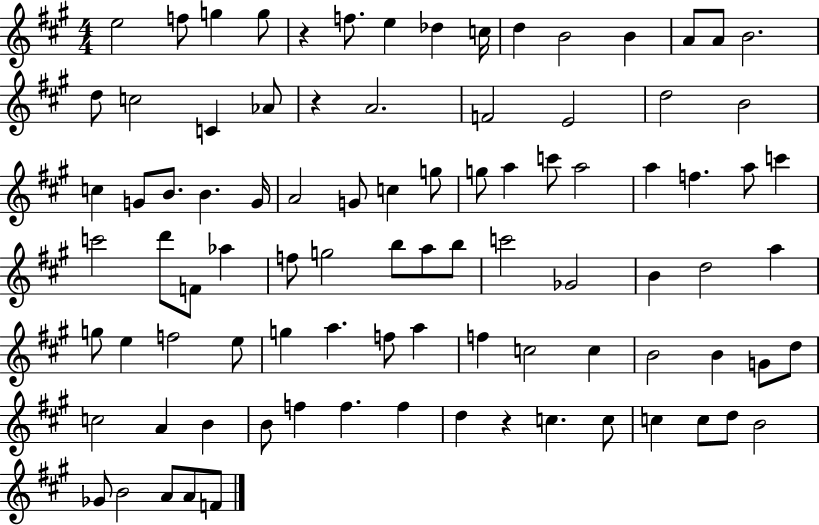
E5/h F5/e G5/q G5/e R/q F5/e. E5/q Db5/q C5/s D5/q B4/h B4/q A4/e A4/e B4/h. D5/e C5/h C4/q Ab4/e R/q A4/h. F4/h E4/h D5/h B4/h C5/q G4/e B4/e. B4/q. G4/s A4/h G4/e C5/q G5/e G5/e A5/q C6/e A5/h A5/q F5/q. A5/e C6/q C6/h D6/e F4/e Ab5/q F5/e G5/h B5/e A5/e B5/e C6/h Gb4/h B4/q D5/h A5/q G5/e E5/q F5/h E5/e G5/q A5/q. F5/e A5/q F5/q C5/h C5/q B4/h B4/q G4/e D5/e C5/h A4/q B4/q B4/e F5/q F5/q. F5/q D5/q R/q C5/q. C5/e C5/q C5/e D5/e B4/h Gb4/e B4/h A4/e A4/e F4/e